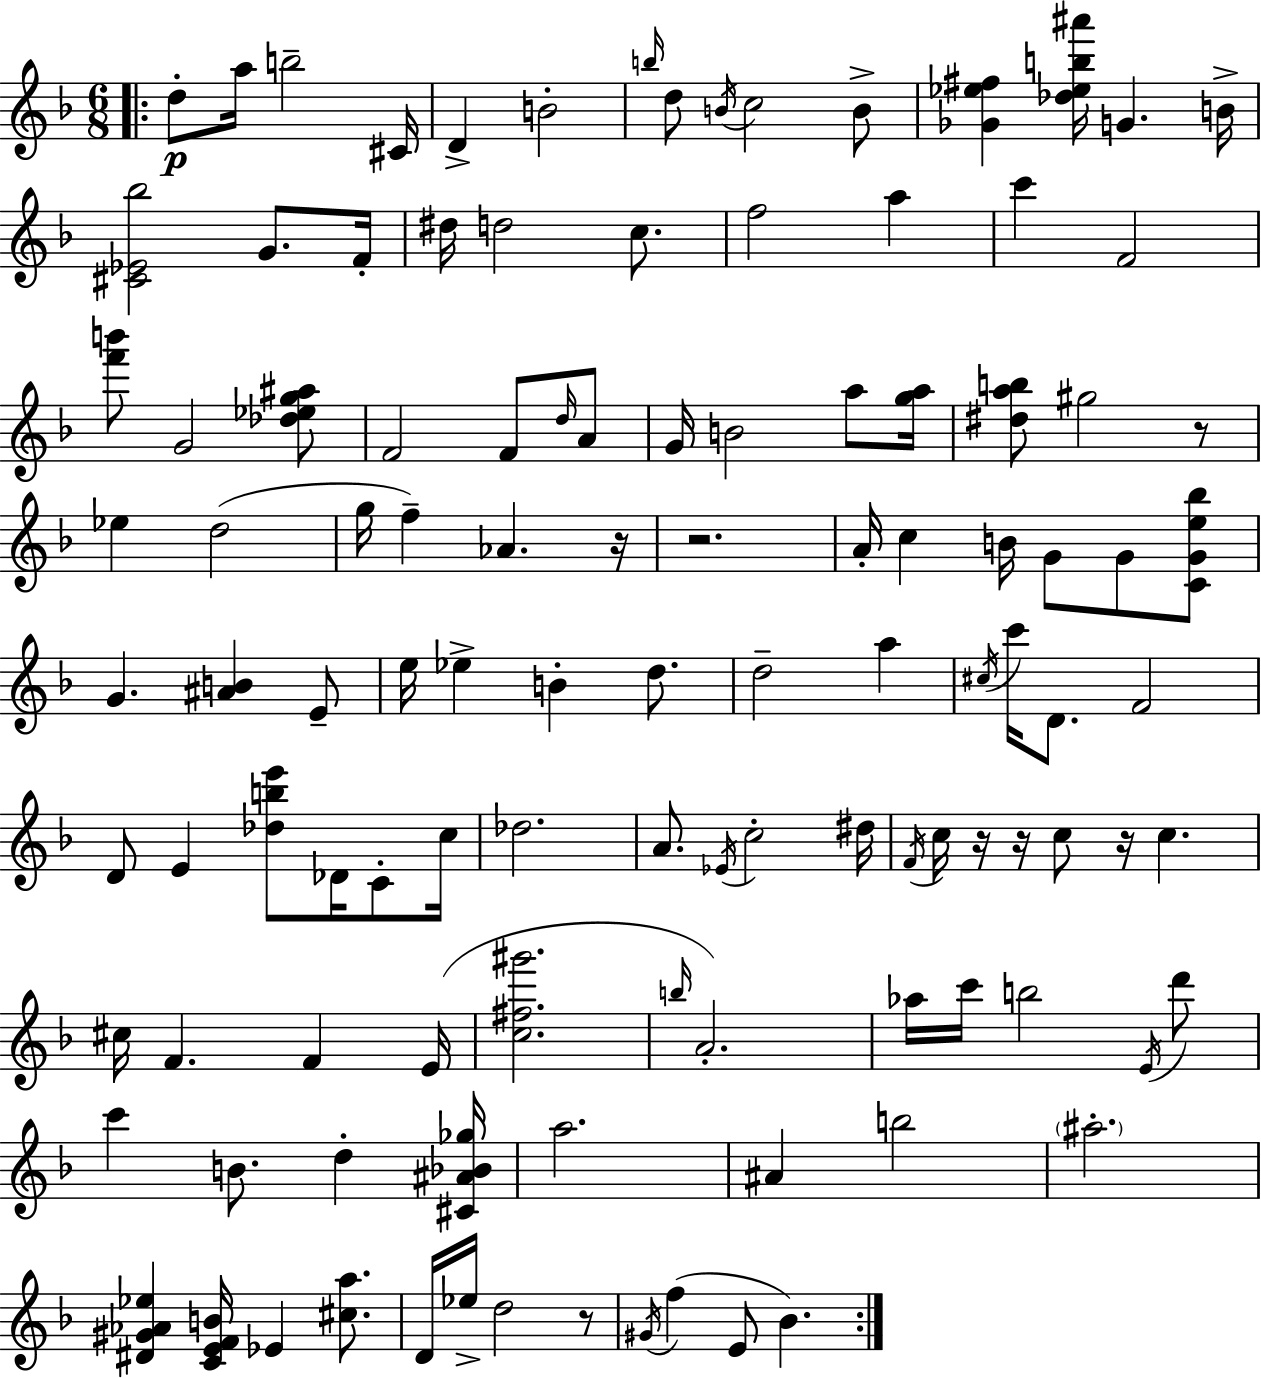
D5/e A5/s B5/h C#4/s D4/q B4/h {B5/s} D5/e {B4/s} C5/h B4/e [Gb4,Eb5,F#5]/q [Db5,Eb5,B5,A#6]/s G4/q. B4/s [C#4,Eb4,Bb5]/h G4/e. F4/s D#5/s D5/h C5/e. F5/h A5/q C6/q F4/h [F6,B6]/e G4/h [Db5,Eb5,G5,A#5]/e F4/h F4/e {D5/s} A4/e G4/s B4/h A5/e [G5,A5]/s [D#5,A5,B5]/e G#5/h R/e Eb5/q D5/h G5/s F5/q Ab4/q. R/s R/h. A4/s C5/q B4/s G4/e G4/e [C4,G4,E5,Bb5]/e G4/q. [A#4,B4]/q E4/e E5/s Eb5/q B4/q D5/e. D5/h A5/q {C#5/s} C6/s D4/e. F4/h D4/e E4/q [Db5,B5,E6]/e Db4/s C4/e C5/s Db5/h. A4/e. {Eb4/s} C5/h D#5/s {F4/s} C5/s R/s R/s C5/e R/s C5/q. C#5/s F4/q. F4/q E4/s [C5,F#5,G#6]/h. {B5/s} A4/h. Ab5/s C6/s B5/h {E4/s} D6/e C6/q B4/e. D5/q [C#4,A#4,Bb4,Gb5]/s A5/h. A#4/q B5/h A#5/h. [D#4,G#4,Ab4,Eb5]/q [C4,E4,F4,B4]/s Eb4/q [C#5,A5]/e. D4/s Eb5/s D5/h R/e {G#4/s} F5/q E4/e Bb4/q.